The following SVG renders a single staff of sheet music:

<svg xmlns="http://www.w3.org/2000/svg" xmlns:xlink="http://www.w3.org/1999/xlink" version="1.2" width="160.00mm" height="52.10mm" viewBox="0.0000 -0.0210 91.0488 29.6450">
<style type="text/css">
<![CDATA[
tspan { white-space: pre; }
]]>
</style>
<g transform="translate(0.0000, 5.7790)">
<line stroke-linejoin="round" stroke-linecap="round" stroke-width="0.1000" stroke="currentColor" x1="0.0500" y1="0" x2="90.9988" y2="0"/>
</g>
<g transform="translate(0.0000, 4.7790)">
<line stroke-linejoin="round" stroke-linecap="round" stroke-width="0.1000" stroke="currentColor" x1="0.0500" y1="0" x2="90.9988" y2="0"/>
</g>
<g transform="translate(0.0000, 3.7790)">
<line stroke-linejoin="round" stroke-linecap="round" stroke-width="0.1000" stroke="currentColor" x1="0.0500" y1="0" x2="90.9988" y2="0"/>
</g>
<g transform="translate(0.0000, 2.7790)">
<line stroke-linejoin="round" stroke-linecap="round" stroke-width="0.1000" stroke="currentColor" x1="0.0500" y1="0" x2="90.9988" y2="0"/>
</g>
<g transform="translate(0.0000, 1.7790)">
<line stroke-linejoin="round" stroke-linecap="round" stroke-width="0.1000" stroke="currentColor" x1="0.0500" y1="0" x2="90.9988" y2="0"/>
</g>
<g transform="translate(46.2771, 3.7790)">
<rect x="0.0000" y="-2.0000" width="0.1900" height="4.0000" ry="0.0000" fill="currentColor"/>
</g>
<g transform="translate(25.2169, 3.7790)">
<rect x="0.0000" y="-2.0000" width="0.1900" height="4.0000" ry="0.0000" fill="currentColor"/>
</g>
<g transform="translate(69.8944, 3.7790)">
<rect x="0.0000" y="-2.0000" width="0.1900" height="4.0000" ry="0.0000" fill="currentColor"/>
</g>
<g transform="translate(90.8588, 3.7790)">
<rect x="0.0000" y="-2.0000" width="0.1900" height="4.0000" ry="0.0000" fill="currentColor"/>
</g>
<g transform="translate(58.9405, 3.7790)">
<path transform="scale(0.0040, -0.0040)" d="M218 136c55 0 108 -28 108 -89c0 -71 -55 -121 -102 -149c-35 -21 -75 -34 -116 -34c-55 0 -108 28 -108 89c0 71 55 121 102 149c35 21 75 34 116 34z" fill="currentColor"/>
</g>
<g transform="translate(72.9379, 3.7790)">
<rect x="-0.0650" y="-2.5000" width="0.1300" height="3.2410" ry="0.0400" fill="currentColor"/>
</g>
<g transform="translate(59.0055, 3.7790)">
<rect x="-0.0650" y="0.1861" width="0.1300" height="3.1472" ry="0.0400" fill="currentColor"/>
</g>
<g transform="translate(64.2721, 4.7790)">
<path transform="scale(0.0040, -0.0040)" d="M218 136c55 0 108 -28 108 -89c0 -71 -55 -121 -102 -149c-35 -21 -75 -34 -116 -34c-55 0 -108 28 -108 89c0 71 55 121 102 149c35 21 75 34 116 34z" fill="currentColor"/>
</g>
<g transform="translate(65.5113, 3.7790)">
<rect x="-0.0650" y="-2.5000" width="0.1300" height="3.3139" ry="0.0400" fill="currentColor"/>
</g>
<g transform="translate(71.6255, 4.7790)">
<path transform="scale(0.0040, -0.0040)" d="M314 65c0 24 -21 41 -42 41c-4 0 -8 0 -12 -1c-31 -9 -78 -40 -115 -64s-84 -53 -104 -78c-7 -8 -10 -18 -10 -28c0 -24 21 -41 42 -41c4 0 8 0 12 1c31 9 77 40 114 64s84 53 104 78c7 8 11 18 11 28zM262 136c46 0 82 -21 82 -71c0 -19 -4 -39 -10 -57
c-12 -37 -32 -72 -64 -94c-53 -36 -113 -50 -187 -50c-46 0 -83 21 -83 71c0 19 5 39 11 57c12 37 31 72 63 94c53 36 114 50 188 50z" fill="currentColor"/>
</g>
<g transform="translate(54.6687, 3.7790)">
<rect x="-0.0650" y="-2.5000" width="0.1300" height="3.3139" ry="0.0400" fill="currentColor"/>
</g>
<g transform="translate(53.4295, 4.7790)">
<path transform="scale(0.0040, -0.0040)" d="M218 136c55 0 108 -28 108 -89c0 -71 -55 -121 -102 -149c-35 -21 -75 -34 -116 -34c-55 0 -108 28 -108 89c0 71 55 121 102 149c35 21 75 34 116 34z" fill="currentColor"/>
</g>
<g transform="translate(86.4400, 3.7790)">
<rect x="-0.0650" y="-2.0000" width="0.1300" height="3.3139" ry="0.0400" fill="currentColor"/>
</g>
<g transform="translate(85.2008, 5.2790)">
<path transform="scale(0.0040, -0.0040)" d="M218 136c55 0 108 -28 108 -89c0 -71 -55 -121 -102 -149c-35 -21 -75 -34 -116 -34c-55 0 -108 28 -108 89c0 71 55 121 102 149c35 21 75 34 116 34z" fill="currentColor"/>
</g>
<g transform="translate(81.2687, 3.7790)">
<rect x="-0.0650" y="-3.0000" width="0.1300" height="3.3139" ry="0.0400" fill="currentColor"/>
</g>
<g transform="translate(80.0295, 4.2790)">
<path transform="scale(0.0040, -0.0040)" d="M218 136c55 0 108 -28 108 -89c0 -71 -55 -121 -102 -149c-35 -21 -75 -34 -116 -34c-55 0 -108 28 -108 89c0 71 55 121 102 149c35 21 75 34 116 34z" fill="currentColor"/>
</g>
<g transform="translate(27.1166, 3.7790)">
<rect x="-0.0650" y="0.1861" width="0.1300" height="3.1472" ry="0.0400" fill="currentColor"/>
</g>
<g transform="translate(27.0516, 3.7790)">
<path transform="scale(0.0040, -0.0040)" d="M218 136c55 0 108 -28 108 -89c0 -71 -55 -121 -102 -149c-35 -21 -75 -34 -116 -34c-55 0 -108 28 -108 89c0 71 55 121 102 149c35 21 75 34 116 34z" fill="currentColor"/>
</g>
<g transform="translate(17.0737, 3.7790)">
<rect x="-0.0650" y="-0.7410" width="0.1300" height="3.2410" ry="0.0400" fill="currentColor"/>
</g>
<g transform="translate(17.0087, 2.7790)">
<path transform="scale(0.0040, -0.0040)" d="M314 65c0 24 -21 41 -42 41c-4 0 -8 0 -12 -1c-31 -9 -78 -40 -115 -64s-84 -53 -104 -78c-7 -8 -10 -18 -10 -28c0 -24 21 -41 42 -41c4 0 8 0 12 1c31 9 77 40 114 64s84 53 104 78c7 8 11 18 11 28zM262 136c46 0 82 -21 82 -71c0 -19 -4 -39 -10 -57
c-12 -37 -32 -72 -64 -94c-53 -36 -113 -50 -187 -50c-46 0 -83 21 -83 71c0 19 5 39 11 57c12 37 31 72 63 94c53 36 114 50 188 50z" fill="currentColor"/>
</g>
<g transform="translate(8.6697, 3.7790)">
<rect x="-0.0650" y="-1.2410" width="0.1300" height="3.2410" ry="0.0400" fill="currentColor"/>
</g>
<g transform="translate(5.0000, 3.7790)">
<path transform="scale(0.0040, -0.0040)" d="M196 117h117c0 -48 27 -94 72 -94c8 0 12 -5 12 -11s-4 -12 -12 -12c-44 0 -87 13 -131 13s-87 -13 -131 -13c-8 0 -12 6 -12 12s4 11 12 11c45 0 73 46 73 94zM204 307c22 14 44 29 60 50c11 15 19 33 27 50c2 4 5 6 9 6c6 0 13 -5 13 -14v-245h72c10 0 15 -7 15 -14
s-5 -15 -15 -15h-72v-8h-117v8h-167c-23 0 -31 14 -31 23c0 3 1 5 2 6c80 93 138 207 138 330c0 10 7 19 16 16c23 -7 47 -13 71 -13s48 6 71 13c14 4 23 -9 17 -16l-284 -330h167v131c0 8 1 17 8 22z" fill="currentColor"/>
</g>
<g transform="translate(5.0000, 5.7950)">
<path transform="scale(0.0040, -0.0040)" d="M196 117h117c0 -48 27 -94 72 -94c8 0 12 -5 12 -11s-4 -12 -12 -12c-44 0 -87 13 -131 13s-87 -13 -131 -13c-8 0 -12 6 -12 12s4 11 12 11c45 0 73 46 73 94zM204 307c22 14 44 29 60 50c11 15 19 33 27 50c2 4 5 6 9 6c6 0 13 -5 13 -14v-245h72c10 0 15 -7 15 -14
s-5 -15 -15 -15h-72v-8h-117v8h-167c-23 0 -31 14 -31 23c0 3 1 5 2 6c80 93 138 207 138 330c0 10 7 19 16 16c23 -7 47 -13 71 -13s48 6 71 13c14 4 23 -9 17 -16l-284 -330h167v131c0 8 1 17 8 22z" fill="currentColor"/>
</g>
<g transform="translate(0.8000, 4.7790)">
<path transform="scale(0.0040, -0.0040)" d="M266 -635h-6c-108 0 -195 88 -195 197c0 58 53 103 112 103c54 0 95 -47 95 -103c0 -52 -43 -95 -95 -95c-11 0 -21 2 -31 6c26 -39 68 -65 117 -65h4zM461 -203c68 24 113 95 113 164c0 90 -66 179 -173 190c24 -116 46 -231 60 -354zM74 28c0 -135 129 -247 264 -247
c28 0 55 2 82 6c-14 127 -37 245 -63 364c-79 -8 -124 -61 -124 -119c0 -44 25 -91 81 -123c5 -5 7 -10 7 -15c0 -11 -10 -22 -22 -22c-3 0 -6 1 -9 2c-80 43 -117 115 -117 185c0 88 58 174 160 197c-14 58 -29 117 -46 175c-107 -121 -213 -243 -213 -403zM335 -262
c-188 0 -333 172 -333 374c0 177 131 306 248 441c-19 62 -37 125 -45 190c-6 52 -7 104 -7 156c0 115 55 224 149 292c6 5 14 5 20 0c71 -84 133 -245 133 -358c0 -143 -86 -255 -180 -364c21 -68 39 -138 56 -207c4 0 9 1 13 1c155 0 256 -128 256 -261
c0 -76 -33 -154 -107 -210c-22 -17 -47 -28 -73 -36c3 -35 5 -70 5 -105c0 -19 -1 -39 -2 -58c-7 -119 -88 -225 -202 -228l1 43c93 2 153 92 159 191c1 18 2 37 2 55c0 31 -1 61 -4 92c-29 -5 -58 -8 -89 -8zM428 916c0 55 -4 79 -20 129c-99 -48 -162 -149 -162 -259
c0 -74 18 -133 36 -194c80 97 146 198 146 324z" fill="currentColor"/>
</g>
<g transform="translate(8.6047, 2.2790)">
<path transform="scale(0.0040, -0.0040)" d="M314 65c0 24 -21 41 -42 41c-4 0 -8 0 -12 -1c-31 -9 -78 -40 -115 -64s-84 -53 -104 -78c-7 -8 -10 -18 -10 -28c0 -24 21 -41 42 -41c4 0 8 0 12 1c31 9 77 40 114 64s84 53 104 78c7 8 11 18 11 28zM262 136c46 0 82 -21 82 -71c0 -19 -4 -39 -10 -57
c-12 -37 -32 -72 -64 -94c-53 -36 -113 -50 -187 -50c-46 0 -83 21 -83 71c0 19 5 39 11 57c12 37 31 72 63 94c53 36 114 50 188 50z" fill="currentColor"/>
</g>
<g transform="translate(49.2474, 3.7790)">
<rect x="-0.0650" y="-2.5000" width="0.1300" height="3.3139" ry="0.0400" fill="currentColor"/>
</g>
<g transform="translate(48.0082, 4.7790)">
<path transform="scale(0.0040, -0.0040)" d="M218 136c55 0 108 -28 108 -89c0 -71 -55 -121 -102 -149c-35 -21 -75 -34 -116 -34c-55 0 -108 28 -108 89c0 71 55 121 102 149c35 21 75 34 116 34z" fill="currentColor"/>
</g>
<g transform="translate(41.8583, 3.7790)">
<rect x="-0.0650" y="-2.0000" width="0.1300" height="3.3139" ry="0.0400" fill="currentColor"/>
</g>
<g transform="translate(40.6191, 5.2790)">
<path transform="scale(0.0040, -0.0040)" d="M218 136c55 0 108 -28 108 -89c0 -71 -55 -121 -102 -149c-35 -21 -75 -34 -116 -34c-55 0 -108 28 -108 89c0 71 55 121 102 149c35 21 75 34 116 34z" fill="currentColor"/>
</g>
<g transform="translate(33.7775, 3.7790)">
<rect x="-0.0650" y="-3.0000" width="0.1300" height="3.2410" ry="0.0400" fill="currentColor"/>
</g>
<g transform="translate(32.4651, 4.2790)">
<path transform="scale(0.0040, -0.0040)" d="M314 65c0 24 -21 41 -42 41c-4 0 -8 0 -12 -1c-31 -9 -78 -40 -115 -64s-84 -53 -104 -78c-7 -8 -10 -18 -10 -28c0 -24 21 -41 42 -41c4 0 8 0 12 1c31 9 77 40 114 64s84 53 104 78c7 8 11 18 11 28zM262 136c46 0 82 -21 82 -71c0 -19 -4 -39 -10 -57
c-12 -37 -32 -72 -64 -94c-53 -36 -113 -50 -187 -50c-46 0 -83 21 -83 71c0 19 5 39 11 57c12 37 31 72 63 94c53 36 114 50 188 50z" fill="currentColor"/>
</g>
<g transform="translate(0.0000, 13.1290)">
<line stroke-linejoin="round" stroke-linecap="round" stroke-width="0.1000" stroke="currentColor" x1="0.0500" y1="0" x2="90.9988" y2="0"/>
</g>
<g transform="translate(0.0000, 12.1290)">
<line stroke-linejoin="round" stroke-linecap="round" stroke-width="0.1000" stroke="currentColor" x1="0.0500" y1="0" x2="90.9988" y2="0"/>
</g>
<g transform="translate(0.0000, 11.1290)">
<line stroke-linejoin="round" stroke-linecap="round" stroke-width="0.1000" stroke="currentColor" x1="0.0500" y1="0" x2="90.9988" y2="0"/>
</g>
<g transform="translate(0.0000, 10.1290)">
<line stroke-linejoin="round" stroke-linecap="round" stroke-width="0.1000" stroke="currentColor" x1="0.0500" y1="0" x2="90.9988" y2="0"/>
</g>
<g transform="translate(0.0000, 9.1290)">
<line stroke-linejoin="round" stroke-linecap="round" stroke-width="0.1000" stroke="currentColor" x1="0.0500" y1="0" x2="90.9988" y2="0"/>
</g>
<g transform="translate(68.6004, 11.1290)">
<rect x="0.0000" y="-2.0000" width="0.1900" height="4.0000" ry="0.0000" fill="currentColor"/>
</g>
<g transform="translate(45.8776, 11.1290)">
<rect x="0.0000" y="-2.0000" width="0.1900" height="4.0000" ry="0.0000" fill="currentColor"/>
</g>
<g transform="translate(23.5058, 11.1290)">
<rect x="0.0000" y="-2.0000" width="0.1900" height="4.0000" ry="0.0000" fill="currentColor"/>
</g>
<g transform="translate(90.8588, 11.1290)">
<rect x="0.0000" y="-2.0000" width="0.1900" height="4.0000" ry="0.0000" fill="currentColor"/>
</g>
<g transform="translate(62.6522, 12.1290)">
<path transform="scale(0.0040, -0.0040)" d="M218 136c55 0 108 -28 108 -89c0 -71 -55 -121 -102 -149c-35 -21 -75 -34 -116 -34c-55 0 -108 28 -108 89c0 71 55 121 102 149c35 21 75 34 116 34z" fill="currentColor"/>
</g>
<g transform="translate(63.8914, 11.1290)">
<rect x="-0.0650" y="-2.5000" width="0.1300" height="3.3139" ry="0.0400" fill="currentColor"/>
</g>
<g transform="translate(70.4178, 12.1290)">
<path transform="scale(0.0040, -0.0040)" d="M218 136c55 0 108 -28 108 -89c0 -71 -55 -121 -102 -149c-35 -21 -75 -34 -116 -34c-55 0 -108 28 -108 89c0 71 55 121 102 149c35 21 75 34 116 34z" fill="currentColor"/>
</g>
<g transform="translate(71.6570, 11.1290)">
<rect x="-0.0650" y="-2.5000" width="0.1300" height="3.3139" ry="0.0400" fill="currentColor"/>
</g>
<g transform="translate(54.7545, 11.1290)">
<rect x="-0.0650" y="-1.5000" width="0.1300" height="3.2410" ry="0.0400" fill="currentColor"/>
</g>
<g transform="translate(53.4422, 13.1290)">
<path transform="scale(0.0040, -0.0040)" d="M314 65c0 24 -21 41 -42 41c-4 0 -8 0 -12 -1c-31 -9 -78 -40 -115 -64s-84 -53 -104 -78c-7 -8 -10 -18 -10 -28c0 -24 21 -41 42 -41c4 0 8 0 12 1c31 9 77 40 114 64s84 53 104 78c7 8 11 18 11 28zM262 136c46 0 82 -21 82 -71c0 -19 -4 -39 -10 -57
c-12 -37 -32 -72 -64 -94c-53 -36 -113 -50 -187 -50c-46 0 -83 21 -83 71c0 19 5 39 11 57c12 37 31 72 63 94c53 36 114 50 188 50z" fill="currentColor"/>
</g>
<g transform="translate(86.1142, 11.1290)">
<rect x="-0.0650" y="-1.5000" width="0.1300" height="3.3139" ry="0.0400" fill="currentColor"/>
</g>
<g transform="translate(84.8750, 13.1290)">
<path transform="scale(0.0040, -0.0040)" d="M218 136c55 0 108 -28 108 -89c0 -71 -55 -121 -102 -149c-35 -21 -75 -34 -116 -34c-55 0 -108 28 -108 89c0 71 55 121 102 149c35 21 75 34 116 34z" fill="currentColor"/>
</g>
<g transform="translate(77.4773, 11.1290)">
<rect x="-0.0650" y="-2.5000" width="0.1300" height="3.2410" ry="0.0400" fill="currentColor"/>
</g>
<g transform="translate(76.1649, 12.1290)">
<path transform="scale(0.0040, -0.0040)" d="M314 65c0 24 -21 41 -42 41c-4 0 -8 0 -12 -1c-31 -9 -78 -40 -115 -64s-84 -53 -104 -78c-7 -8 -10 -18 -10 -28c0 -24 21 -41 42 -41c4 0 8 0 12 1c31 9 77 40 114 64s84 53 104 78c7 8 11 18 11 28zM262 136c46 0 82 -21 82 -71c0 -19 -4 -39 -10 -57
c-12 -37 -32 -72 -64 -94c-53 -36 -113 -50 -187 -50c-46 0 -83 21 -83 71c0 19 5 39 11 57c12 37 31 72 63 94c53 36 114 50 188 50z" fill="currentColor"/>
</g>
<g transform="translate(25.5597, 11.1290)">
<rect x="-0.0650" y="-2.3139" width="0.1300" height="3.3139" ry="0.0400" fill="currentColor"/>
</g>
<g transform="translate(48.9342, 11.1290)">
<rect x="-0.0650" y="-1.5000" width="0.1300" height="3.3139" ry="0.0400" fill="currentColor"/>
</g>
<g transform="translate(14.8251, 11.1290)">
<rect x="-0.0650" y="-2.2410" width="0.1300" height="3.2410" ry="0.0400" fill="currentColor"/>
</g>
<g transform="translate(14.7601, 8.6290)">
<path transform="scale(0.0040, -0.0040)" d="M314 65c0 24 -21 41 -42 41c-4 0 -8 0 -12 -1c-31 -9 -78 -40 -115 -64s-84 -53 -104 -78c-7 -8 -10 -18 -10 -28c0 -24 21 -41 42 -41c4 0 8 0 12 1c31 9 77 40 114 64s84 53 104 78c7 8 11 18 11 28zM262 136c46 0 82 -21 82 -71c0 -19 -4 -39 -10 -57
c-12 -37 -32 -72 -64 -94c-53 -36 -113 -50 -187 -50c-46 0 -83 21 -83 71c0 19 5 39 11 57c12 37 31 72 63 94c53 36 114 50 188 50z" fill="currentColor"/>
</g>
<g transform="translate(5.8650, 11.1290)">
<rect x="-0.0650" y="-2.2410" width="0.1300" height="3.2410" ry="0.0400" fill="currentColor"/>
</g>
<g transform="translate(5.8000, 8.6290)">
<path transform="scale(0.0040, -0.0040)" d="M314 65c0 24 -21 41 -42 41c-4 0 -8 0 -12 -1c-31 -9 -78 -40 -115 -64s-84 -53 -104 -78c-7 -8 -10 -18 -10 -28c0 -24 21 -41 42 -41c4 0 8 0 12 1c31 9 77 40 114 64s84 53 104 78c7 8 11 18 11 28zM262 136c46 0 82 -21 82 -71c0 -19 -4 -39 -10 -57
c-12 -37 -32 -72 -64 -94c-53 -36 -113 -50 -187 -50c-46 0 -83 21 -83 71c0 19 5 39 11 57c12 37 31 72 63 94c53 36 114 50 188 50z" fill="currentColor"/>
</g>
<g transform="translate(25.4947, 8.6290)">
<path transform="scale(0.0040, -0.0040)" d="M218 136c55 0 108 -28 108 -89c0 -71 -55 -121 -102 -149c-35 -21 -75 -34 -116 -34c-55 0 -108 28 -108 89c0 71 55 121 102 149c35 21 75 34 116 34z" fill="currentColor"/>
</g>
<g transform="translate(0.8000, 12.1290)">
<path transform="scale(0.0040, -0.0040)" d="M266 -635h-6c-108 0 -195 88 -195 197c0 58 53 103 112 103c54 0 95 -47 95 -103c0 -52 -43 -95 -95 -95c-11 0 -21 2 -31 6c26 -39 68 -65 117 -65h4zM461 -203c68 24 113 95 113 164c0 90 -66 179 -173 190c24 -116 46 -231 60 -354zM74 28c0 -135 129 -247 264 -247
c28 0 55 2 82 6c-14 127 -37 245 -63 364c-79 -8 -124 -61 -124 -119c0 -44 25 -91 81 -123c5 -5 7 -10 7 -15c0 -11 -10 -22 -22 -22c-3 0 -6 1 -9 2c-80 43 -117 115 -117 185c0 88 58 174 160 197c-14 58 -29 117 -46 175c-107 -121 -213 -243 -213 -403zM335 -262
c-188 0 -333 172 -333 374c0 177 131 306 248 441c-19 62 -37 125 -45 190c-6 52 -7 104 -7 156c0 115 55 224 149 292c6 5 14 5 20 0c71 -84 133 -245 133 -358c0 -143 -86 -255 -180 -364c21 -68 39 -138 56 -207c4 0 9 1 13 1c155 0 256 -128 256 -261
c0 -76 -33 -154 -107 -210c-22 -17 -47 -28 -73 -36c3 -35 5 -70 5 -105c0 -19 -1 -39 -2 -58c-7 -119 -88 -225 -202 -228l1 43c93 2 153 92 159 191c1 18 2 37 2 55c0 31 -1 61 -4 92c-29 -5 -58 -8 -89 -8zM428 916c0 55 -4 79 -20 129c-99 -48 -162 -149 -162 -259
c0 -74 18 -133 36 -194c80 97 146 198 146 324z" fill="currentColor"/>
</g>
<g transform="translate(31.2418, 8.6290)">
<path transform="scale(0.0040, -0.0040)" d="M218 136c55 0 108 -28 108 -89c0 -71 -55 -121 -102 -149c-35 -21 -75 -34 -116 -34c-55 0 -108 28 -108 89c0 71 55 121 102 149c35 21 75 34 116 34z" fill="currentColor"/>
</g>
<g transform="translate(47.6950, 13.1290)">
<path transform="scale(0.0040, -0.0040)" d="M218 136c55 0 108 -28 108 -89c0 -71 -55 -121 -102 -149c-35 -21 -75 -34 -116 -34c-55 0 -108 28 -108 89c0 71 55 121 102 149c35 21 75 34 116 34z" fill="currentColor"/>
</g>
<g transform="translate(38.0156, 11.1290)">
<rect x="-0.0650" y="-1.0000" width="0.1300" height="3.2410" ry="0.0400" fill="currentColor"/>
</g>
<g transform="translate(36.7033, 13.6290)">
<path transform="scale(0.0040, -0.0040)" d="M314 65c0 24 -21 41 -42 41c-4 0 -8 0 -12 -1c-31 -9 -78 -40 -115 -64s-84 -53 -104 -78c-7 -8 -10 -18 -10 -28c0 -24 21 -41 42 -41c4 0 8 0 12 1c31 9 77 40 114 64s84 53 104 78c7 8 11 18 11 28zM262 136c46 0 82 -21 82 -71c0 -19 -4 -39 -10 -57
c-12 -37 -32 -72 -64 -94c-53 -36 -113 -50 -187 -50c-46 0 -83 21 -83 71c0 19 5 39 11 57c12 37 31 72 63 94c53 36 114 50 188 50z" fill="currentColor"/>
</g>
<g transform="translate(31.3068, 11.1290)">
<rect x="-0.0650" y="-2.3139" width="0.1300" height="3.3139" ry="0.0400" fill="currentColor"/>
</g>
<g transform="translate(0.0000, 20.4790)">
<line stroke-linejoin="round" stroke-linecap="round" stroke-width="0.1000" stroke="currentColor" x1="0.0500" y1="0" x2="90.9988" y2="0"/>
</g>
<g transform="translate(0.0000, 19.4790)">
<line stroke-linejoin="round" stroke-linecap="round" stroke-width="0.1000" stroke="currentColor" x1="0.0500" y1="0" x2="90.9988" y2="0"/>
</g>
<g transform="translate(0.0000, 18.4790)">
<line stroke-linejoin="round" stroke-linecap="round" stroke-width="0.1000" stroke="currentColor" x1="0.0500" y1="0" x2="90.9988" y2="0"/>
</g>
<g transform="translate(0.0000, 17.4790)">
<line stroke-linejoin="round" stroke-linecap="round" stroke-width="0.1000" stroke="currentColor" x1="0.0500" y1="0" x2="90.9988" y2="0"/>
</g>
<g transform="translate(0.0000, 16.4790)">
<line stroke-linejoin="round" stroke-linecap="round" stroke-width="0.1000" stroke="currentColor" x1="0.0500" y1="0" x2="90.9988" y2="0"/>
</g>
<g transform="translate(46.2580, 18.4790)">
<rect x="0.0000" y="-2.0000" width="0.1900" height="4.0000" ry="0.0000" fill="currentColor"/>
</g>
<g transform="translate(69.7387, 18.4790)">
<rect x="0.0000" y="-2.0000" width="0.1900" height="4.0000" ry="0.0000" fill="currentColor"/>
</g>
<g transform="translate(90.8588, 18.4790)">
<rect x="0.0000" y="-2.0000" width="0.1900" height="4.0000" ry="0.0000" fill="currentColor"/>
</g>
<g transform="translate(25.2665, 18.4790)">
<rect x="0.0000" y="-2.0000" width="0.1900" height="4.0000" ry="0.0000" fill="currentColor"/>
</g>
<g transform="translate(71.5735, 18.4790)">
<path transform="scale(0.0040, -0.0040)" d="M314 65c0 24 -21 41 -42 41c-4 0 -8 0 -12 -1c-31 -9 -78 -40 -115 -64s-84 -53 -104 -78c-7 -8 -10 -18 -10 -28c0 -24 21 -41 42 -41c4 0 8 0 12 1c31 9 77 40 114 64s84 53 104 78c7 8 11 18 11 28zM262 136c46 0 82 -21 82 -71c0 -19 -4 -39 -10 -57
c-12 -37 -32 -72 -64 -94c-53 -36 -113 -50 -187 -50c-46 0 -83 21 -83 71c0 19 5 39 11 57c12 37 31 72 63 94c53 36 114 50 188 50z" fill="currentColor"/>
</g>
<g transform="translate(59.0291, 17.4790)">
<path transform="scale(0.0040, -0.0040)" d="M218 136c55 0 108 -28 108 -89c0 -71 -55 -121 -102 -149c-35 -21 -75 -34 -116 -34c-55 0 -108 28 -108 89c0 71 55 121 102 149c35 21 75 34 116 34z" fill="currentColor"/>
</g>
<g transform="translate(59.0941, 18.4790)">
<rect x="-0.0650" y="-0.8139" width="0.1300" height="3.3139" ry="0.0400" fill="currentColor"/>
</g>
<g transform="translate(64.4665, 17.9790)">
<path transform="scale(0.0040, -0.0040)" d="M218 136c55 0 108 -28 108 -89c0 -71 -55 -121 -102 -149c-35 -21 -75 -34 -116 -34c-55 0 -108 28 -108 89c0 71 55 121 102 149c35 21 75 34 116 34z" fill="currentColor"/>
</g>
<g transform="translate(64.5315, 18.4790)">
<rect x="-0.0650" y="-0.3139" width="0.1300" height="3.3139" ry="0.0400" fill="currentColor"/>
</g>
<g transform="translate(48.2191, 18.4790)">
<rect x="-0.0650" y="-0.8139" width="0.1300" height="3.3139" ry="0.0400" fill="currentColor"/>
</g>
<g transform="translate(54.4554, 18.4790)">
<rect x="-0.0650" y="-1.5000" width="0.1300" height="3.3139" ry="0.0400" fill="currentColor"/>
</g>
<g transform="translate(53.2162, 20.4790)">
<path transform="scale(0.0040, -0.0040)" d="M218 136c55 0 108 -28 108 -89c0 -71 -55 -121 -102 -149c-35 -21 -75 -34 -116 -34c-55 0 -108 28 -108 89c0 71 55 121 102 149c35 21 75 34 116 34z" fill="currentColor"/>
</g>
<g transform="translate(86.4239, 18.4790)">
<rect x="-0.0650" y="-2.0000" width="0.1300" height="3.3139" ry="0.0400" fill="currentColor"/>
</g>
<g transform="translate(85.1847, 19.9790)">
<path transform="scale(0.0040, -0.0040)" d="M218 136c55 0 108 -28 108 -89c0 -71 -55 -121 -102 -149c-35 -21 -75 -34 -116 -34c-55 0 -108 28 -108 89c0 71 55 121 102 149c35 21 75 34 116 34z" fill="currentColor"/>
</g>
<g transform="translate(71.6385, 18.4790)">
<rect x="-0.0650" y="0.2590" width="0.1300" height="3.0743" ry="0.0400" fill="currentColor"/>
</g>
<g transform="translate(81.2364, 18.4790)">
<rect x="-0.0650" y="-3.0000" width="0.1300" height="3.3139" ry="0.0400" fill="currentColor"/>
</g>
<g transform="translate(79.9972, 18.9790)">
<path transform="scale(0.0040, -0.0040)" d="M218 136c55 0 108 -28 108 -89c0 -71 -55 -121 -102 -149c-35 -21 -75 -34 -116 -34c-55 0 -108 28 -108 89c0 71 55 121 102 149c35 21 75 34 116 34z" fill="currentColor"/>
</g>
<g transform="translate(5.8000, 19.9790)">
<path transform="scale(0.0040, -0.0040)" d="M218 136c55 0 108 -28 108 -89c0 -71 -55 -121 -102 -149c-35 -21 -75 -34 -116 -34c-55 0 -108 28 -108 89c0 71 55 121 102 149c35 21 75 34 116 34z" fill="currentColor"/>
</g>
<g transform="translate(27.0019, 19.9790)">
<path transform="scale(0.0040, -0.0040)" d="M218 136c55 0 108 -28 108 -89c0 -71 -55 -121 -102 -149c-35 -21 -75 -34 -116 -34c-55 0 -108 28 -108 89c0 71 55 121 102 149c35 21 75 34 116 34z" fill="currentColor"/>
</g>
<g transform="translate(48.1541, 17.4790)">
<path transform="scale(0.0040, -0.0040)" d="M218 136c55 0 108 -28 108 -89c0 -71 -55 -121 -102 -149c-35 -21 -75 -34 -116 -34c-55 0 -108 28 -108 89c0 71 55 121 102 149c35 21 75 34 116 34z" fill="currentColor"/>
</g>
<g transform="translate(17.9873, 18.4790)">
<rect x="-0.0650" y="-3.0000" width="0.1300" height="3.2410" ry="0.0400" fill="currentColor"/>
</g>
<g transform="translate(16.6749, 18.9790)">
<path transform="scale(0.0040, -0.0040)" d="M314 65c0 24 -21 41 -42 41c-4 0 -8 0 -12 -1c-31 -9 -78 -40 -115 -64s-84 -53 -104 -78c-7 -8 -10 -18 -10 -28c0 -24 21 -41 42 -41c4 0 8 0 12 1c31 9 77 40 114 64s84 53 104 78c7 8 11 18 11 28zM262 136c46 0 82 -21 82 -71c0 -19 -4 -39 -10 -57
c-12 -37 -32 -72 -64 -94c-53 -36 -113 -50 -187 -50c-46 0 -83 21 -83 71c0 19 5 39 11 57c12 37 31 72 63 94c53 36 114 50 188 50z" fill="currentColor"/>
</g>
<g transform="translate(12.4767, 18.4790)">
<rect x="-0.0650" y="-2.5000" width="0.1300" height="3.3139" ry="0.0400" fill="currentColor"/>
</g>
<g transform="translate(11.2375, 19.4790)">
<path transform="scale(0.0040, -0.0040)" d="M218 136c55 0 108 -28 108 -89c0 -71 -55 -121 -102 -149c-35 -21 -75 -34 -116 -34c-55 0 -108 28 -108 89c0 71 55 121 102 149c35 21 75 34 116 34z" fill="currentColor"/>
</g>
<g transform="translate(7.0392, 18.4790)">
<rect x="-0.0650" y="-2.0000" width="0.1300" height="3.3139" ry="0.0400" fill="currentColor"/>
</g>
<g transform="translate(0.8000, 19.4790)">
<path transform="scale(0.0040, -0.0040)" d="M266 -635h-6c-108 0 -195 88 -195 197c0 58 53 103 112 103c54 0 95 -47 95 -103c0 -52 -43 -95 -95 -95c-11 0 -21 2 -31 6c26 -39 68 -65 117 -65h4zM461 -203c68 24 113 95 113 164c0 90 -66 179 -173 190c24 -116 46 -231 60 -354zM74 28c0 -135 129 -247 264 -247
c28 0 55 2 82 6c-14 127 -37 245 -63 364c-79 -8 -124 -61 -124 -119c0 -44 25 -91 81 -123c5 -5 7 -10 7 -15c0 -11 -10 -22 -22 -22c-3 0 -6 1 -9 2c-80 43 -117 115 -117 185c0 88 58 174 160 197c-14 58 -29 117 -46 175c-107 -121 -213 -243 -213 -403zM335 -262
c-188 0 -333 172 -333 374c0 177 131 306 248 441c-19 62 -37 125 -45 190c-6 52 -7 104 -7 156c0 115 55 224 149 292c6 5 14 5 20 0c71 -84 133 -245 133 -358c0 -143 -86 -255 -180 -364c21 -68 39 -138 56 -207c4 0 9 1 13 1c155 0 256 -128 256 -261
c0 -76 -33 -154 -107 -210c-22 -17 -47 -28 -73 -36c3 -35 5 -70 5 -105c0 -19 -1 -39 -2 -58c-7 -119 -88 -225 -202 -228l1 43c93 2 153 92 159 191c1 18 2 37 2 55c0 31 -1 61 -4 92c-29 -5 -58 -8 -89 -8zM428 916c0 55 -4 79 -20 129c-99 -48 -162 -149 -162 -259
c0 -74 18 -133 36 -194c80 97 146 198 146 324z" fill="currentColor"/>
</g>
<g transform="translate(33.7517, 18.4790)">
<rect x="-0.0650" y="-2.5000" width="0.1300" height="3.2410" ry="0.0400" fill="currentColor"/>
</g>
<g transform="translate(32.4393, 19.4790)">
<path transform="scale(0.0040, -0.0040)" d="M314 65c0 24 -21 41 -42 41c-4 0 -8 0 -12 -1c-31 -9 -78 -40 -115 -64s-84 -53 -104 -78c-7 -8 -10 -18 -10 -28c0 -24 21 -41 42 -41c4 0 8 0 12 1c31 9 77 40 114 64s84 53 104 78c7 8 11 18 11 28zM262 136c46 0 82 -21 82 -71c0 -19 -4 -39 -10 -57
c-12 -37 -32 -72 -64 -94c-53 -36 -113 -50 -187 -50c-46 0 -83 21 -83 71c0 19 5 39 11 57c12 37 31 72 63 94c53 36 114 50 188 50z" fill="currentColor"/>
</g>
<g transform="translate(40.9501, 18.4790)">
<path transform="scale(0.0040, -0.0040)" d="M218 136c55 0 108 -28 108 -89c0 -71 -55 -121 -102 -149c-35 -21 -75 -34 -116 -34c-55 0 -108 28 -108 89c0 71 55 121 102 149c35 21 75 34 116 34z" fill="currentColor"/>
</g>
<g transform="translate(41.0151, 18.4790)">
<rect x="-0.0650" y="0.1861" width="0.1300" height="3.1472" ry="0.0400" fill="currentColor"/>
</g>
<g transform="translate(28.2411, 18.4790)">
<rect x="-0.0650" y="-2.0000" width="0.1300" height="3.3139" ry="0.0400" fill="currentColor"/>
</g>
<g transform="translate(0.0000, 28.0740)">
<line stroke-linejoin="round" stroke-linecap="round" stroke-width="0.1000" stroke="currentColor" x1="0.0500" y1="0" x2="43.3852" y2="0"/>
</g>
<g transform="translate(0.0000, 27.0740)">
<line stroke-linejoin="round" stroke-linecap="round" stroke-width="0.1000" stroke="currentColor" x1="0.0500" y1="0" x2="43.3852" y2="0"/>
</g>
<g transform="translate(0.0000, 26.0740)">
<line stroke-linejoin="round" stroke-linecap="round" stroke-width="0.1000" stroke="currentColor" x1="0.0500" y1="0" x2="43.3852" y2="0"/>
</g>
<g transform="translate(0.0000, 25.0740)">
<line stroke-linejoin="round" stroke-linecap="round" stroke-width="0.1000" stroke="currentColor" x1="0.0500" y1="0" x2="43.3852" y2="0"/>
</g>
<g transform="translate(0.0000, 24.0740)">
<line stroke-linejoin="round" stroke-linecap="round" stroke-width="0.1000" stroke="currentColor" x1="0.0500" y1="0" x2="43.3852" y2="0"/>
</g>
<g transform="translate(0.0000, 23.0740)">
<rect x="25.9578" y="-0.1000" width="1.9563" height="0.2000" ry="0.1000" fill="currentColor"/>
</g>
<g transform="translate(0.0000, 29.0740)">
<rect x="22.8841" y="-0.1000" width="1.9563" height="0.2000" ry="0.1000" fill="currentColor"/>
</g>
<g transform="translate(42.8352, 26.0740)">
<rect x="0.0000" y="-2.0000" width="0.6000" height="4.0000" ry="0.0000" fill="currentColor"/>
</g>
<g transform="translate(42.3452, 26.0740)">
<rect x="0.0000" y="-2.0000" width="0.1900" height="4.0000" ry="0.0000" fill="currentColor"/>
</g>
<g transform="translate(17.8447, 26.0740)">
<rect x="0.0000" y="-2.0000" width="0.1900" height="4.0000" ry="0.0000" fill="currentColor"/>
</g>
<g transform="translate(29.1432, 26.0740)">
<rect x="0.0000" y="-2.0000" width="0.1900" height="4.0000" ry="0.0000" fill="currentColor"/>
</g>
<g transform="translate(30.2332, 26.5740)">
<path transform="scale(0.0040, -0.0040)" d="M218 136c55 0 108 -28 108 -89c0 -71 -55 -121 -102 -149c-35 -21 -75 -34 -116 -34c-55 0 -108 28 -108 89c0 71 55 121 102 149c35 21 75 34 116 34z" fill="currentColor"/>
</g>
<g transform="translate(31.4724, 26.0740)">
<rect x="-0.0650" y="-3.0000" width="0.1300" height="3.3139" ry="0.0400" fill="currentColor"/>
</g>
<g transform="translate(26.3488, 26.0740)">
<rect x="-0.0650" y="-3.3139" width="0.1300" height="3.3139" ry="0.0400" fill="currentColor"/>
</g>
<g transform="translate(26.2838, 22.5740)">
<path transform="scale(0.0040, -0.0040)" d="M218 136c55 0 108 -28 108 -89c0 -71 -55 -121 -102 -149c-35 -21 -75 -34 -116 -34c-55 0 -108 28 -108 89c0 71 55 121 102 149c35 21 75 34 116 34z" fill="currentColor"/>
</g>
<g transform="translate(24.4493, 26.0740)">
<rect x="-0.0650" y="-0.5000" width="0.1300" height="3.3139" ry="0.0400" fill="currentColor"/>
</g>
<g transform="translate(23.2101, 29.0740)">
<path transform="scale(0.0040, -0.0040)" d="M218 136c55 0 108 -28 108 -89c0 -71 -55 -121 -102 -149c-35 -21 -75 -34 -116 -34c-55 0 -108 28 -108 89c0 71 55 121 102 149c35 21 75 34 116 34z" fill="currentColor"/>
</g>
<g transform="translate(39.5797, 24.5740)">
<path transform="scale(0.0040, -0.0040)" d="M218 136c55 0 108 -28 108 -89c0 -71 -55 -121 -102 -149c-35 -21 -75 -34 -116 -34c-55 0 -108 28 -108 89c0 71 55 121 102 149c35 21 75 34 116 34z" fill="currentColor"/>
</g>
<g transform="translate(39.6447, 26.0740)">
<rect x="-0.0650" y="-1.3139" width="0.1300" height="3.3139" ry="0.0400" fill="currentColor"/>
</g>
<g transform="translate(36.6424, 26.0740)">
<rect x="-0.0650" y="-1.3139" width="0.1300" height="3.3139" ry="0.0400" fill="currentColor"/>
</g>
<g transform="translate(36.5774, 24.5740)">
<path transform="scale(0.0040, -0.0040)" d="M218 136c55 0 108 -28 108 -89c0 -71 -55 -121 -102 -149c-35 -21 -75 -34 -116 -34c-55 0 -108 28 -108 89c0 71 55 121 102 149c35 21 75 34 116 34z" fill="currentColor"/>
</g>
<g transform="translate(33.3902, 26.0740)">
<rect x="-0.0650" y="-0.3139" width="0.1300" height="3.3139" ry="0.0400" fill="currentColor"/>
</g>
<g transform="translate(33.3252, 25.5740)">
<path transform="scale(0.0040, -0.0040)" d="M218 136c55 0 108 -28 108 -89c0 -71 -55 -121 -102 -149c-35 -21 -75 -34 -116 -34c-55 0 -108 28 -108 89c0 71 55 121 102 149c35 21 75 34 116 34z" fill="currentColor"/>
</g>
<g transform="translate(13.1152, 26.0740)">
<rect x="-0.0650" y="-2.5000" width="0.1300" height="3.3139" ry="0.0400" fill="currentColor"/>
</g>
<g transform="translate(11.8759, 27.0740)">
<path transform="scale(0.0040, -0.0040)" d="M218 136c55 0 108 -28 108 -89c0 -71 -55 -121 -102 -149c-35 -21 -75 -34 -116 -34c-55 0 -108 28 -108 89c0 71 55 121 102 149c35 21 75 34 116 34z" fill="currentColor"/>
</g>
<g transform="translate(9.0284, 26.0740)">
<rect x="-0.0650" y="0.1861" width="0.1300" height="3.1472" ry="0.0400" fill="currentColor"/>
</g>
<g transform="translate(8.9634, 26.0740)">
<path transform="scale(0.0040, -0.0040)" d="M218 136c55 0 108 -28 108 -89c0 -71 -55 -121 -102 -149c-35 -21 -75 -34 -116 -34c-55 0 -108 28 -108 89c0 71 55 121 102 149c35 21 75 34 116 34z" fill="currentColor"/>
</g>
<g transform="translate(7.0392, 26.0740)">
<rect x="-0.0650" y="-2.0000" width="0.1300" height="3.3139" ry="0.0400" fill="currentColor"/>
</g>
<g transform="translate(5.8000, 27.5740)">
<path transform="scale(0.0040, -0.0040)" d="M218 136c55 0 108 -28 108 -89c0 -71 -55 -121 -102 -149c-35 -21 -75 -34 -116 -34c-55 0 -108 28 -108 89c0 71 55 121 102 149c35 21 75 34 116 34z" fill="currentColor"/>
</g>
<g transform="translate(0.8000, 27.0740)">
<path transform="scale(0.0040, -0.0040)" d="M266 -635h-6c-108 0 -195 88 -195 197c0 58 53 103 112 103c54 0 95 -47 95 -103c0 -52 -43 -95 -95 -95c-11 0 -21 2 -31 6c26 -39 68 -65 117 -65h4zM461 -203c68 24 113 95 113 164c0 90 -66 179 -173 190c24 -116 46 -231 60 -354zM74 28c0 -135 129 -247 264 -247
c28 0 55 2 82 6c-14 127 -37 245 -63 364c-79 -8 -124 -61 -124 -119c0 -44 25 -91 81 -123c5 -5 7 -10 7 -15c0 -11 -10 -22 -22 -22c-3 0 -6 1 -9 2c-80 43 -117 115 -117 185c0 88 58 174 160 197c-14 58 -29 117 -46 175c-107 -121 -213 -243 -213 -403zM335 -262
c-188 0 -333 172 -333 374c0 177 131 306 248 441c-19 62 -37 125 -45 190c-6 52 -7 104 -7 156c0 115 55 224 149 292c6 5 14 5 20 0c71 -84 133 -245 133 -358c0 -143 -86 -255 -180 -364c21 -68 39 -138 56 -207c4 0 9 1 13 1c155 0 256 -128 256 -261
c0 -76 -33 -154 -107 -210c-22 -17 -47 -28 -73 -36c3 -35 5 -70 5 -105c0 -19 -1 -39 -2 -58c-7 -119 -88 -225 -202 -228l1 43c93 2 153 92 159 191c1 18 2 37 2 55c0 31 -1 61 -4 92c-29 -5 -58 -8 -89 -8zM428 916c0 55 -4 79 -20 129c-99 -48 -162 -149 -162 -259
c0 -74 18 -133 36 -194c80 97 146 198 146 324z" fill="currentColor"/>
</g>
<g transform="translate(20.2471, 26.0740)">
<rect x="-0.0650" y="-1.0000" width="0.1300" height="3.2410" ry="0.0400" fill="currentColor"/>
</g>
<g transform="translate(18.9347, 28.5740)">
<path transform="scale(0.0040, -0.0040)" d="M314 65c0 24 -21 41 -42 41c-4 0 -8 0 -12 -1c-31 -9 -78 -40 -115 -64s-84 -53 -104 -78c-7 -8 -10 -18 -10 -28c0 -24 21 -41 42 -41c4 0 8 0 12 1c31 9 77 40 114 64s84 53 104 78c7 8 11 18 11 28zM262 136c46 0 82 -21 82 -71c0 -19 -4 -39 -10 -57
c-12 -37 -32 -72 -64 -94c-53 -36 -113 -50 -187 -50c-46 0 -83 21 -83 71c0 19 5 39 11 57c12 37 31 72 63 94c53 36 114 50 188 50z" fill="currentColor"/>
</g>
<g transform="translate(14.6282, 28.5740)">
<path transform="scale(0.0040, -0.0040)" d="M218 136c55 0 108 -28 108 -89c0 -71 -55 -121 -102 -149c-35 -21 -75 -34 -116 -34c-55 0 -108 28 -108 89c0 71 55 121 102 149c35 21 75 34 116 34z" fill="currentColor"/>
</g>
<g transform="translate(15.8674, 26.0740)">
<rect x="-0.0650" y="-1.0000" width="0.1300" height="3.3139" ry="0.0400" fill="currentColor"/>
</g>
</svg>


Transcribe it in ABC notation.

X:1
T:
M:4/4
L:1/8
K:C
e4 d4 | B2 A4 F2 | G2 G2 B2 G2 | G4 A2 F2 |
g4 g4 | g2 g2 D4 | E2 E4 G2 | G2 G4 E2 |
F2 G2 A4 | F2 G4 B2 | d2 E2 d2 c2 | B4 A2 F2 |
F2 B2 G2 D2 | D4 C2 b2 | A2 c2 e2 e2 |]